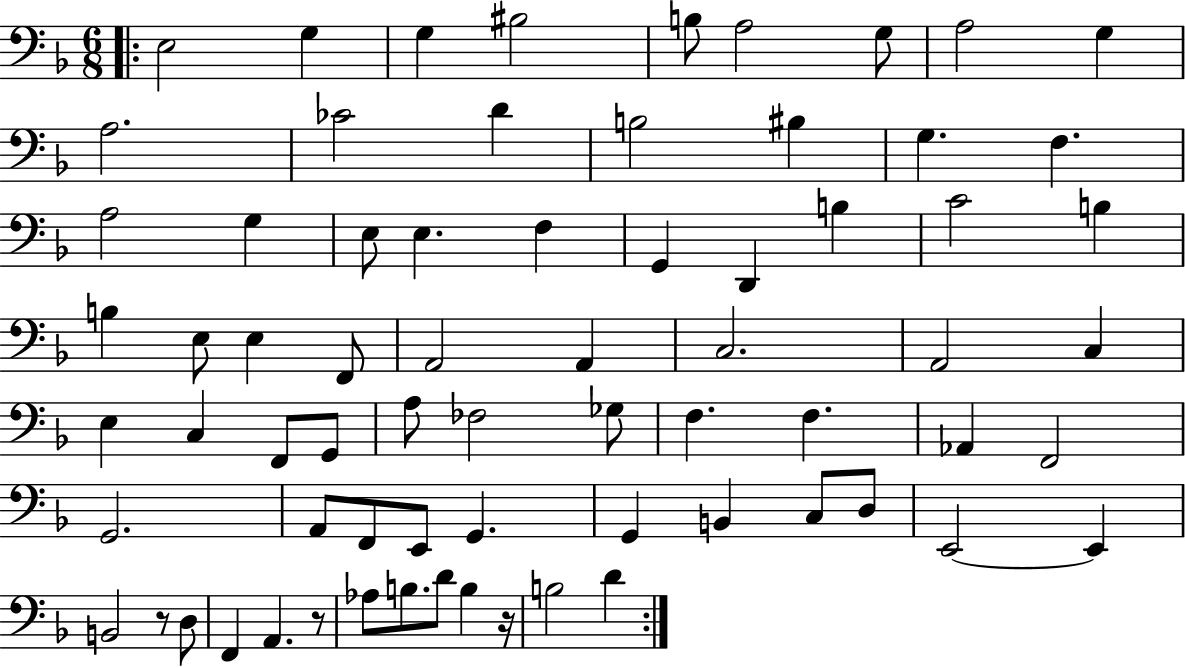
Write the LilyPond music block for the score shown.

{
  \clef bass
  \numericTimeSignature
  \time 6/8
  \key f \major
  \repeat volta 2 { \bar ".|:" e2 g4 | g4 bis2 | b8 a2 g8 | a2 g4 | \break a2. | ces'2 d'4 | b2 bis4 | g4. f4. | \break a2 g4 | e8 e4. f4 | g,4 d,4 b4 | c'2 b4 | \break b4 e8 e4 f,8 | a,2 a,4 | c2. | a,2 c4 | \break e4 c4 f,8 g,8 | a8 fes2 ges8 | f4. f4. | aes,4 f,2 | \break g,2. | a,8 f,8 e,8 g,4. | g,4 b,4 c8 d8 | e,2~ e,4 | \break b,2 r8 d8 | f,4 a,4. r8 | aes8 b8. d'8 b4 r16 | b2 d'4 | \break }
}